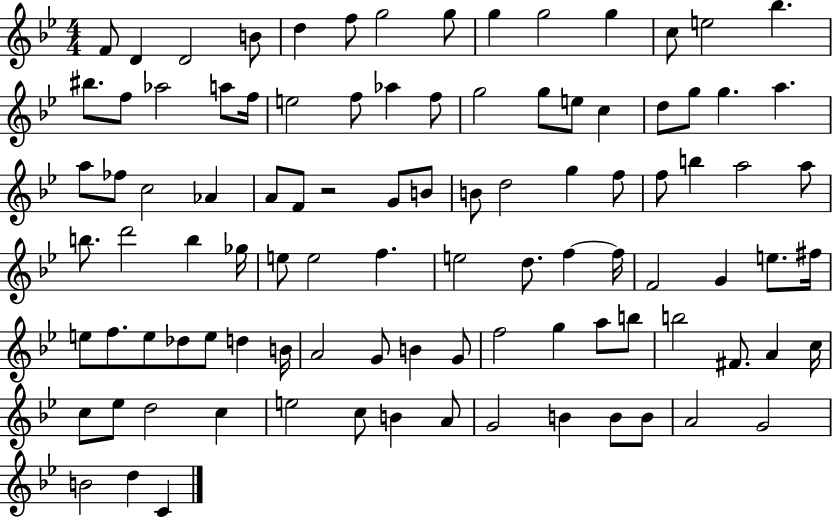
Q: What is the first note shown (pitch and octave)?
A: F4